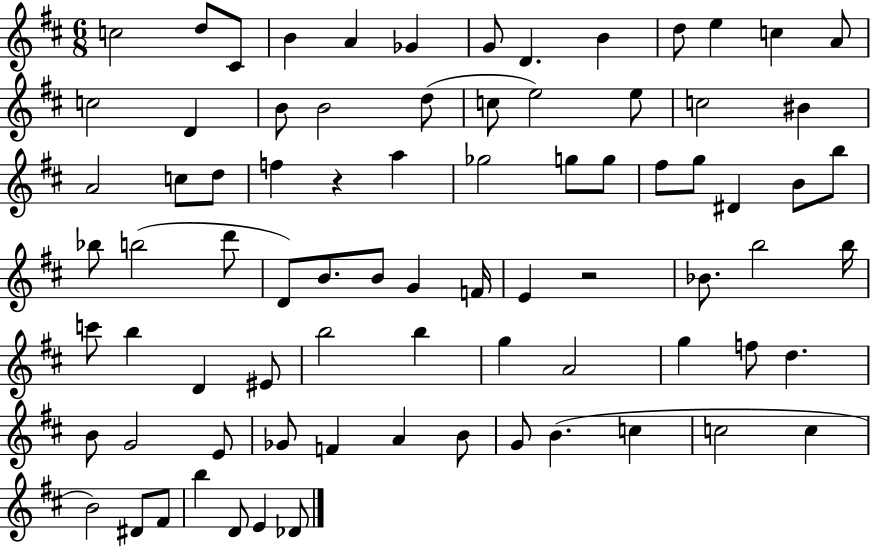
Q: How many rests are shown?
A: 2